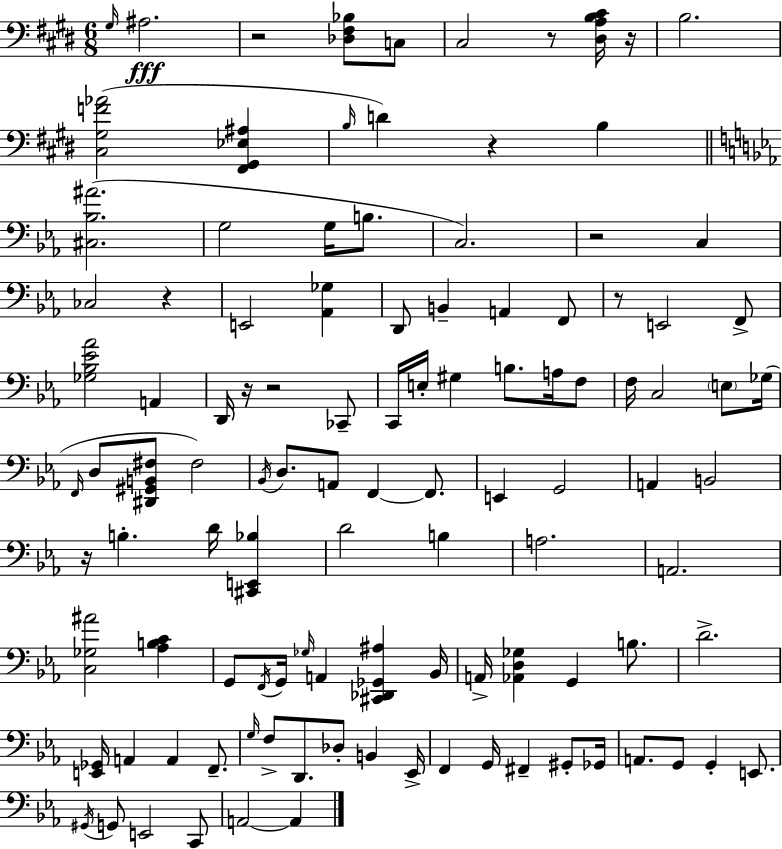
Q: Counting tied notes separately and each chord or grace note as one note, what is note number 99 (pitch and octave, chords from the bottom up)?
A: A2